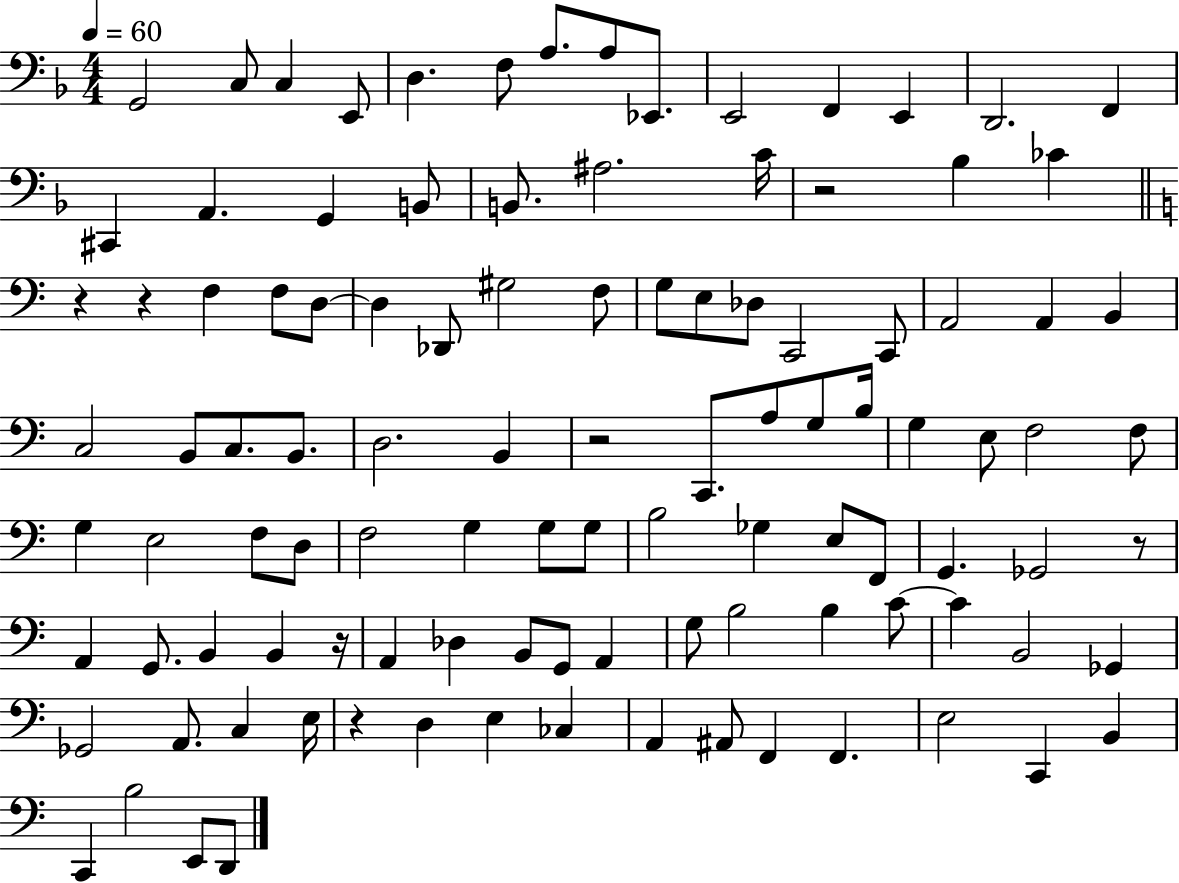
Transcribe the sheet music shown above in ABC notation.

X:1
T:
M:4/4
L:1/8
Q:1/4=60
K:F clef=bass
G,,4 C, C,2 E,, | D,3 F, A,3/2 A, _E,,3/2 | E,,4 F,,2 E,,2 | D,,6 F,,2 |
^C,,2 A,,3 G,,2 =B,, | =B,,3/2 ^A,6 C/2 | z4 B,2 _C2 ||
K:C clef=bass
z2 z2 F,2 F, D,- | D,2 _D,, ^G,4 F, | G, E, _D, C,,4 C,, | A,,4 A,,2 B,,2 |
C,4 B,, C,3/2 B,,3/2 | D,6 B,,2 | z4 C,,3/2 A, G, B,/2 | G,2 E, F,4 F, |
G,2 E,4 F, D, | F,4 G,2 G, G, | B,4 _G,2 E, F,, | G,,3 _G,,4 z |
A,,2 G,,3/2 B,,2 B,,2 z/2 | A,,2 _D,2 B,, G,, A,,2 | G, B,4 B,2 C- | C2 B,,4 _G,,2 |
_G,,4 A,,3/2 C,2 E,/2 | z2 D,2 E,2 _C,2 | A,,2 ^A,, F,,2 F,,3 | E,4 C,,2 B,,2 |
C,,2 B,4 E,, D,, |]